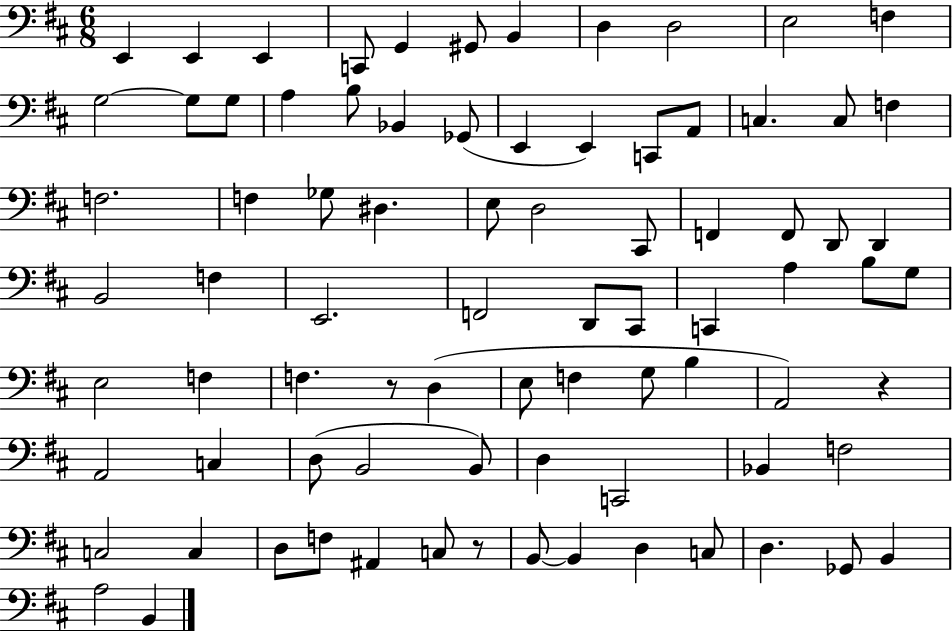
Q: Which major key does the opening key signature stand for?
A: D major